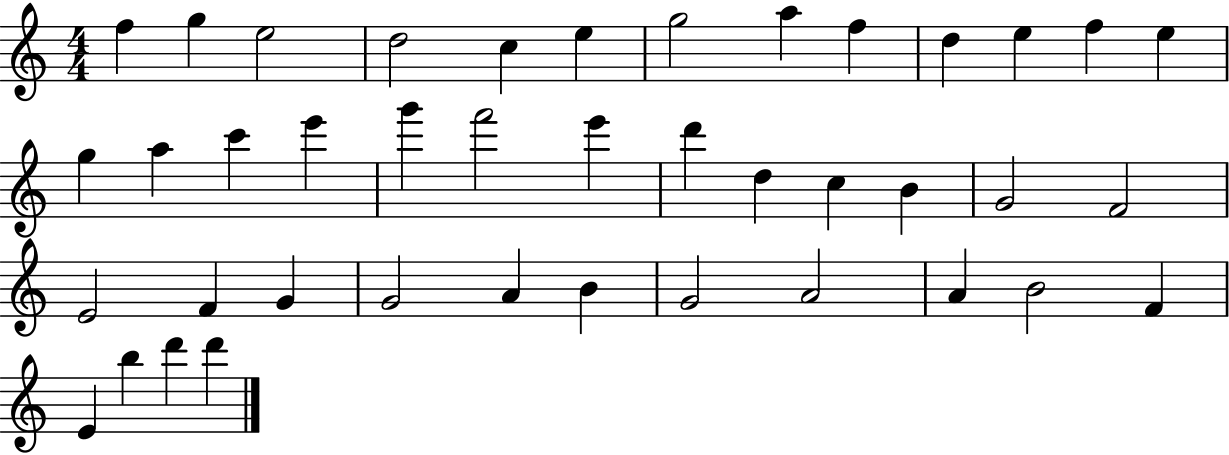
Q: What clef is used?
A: treble